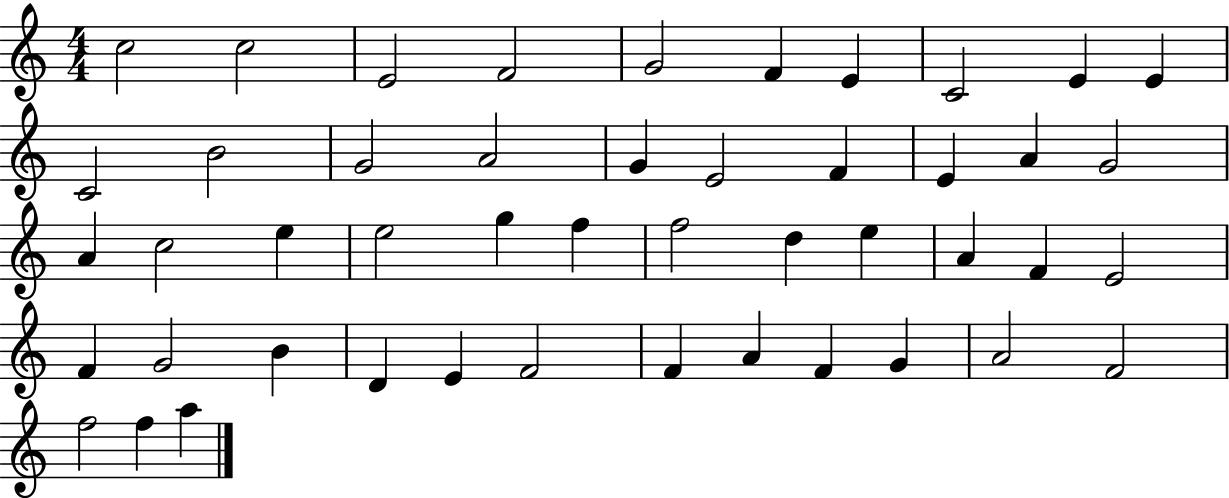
X:1
T:
M:4/4
L:1/8
K:C
c4 c4 | E4 F4 | G4 F2 E2 | C4 E2 E2 |
C4 B4 | G4 A4 | G2 E4 F2 | E2 A2 G4 |
A2 c4 e2 | e4 g2 f2 | f4 d2 e2 | A2 F2 E4 |
F2 G4 B2 | D2 E2 F4 | F2 A2 F2 G2 | A4 F4 |
f4 f2 a2 |]